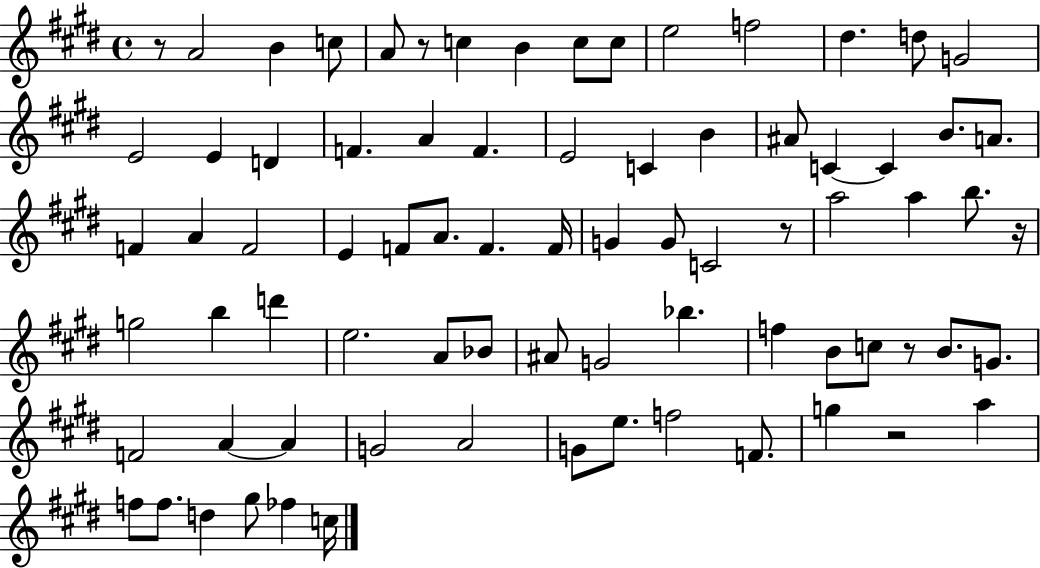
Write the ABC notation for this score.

X:1
T:
M:C
L:1/8
K:E
z A4 B2 =c | A z =c2 B2 =c =c | e4 =f4 | d3 =d =G4 |
E4 E2 =D2 | =F3 A2 =F3 | E4 =C2 B2 | ^A =C2- =C2 B3/2 =A3/2 |
=F2 A2 =F4 | E2 =F A3/2 =F3 =F/2 | =G2 =G =C4 z | a4 a2 b3/2 z/2 |
=g4 b2 =d'2 | e6 A _B | ^A =G4 _b3 | =f2 B =c z B3/2 =G3/2 |
=F4 A2- A2 | =G4 A4 | =G e3/2 =f4 =F3/2 | =g2 z4 a2 |
=f =f3/2 =d2 g _f2 =c/2 |]